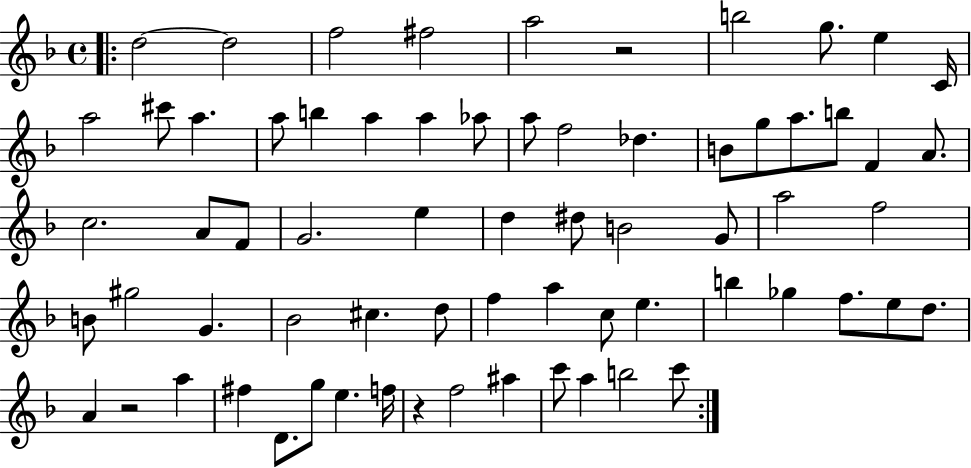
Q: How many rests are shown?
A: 3